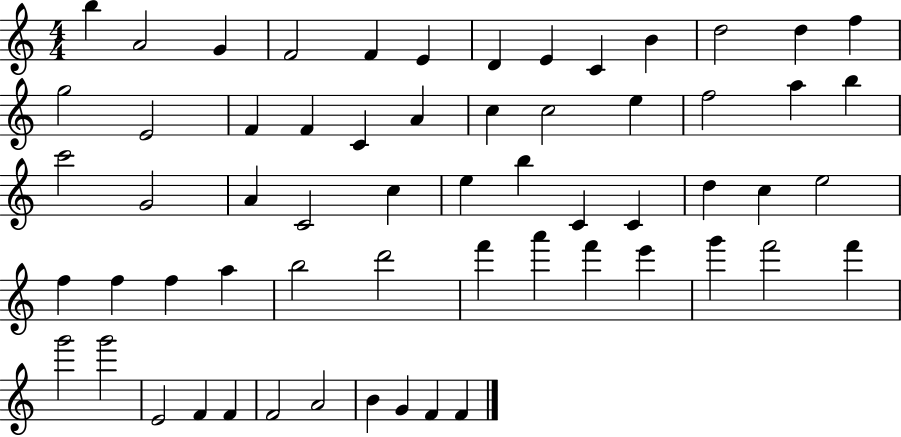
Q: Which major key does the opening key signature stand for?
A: C major